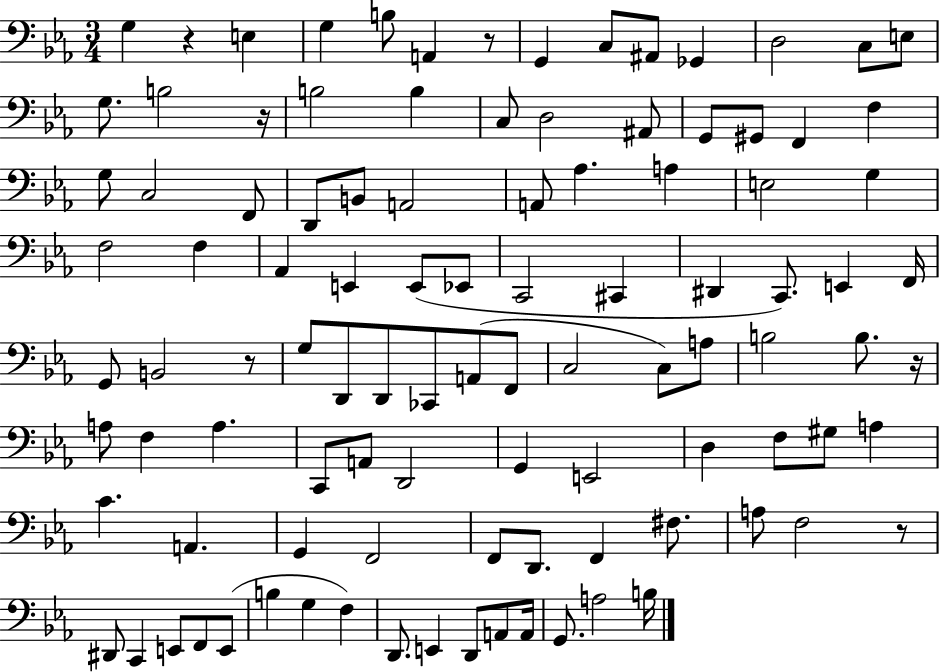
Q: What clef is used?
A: bass